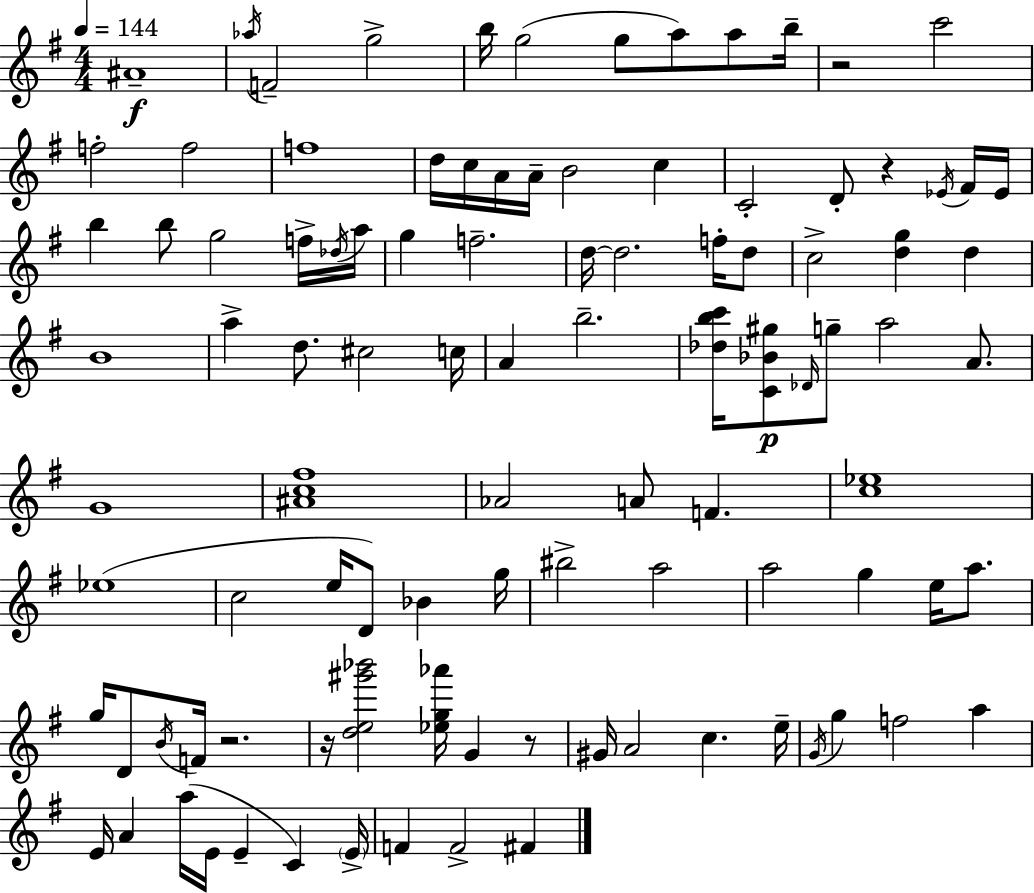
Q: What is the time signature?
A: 4/4